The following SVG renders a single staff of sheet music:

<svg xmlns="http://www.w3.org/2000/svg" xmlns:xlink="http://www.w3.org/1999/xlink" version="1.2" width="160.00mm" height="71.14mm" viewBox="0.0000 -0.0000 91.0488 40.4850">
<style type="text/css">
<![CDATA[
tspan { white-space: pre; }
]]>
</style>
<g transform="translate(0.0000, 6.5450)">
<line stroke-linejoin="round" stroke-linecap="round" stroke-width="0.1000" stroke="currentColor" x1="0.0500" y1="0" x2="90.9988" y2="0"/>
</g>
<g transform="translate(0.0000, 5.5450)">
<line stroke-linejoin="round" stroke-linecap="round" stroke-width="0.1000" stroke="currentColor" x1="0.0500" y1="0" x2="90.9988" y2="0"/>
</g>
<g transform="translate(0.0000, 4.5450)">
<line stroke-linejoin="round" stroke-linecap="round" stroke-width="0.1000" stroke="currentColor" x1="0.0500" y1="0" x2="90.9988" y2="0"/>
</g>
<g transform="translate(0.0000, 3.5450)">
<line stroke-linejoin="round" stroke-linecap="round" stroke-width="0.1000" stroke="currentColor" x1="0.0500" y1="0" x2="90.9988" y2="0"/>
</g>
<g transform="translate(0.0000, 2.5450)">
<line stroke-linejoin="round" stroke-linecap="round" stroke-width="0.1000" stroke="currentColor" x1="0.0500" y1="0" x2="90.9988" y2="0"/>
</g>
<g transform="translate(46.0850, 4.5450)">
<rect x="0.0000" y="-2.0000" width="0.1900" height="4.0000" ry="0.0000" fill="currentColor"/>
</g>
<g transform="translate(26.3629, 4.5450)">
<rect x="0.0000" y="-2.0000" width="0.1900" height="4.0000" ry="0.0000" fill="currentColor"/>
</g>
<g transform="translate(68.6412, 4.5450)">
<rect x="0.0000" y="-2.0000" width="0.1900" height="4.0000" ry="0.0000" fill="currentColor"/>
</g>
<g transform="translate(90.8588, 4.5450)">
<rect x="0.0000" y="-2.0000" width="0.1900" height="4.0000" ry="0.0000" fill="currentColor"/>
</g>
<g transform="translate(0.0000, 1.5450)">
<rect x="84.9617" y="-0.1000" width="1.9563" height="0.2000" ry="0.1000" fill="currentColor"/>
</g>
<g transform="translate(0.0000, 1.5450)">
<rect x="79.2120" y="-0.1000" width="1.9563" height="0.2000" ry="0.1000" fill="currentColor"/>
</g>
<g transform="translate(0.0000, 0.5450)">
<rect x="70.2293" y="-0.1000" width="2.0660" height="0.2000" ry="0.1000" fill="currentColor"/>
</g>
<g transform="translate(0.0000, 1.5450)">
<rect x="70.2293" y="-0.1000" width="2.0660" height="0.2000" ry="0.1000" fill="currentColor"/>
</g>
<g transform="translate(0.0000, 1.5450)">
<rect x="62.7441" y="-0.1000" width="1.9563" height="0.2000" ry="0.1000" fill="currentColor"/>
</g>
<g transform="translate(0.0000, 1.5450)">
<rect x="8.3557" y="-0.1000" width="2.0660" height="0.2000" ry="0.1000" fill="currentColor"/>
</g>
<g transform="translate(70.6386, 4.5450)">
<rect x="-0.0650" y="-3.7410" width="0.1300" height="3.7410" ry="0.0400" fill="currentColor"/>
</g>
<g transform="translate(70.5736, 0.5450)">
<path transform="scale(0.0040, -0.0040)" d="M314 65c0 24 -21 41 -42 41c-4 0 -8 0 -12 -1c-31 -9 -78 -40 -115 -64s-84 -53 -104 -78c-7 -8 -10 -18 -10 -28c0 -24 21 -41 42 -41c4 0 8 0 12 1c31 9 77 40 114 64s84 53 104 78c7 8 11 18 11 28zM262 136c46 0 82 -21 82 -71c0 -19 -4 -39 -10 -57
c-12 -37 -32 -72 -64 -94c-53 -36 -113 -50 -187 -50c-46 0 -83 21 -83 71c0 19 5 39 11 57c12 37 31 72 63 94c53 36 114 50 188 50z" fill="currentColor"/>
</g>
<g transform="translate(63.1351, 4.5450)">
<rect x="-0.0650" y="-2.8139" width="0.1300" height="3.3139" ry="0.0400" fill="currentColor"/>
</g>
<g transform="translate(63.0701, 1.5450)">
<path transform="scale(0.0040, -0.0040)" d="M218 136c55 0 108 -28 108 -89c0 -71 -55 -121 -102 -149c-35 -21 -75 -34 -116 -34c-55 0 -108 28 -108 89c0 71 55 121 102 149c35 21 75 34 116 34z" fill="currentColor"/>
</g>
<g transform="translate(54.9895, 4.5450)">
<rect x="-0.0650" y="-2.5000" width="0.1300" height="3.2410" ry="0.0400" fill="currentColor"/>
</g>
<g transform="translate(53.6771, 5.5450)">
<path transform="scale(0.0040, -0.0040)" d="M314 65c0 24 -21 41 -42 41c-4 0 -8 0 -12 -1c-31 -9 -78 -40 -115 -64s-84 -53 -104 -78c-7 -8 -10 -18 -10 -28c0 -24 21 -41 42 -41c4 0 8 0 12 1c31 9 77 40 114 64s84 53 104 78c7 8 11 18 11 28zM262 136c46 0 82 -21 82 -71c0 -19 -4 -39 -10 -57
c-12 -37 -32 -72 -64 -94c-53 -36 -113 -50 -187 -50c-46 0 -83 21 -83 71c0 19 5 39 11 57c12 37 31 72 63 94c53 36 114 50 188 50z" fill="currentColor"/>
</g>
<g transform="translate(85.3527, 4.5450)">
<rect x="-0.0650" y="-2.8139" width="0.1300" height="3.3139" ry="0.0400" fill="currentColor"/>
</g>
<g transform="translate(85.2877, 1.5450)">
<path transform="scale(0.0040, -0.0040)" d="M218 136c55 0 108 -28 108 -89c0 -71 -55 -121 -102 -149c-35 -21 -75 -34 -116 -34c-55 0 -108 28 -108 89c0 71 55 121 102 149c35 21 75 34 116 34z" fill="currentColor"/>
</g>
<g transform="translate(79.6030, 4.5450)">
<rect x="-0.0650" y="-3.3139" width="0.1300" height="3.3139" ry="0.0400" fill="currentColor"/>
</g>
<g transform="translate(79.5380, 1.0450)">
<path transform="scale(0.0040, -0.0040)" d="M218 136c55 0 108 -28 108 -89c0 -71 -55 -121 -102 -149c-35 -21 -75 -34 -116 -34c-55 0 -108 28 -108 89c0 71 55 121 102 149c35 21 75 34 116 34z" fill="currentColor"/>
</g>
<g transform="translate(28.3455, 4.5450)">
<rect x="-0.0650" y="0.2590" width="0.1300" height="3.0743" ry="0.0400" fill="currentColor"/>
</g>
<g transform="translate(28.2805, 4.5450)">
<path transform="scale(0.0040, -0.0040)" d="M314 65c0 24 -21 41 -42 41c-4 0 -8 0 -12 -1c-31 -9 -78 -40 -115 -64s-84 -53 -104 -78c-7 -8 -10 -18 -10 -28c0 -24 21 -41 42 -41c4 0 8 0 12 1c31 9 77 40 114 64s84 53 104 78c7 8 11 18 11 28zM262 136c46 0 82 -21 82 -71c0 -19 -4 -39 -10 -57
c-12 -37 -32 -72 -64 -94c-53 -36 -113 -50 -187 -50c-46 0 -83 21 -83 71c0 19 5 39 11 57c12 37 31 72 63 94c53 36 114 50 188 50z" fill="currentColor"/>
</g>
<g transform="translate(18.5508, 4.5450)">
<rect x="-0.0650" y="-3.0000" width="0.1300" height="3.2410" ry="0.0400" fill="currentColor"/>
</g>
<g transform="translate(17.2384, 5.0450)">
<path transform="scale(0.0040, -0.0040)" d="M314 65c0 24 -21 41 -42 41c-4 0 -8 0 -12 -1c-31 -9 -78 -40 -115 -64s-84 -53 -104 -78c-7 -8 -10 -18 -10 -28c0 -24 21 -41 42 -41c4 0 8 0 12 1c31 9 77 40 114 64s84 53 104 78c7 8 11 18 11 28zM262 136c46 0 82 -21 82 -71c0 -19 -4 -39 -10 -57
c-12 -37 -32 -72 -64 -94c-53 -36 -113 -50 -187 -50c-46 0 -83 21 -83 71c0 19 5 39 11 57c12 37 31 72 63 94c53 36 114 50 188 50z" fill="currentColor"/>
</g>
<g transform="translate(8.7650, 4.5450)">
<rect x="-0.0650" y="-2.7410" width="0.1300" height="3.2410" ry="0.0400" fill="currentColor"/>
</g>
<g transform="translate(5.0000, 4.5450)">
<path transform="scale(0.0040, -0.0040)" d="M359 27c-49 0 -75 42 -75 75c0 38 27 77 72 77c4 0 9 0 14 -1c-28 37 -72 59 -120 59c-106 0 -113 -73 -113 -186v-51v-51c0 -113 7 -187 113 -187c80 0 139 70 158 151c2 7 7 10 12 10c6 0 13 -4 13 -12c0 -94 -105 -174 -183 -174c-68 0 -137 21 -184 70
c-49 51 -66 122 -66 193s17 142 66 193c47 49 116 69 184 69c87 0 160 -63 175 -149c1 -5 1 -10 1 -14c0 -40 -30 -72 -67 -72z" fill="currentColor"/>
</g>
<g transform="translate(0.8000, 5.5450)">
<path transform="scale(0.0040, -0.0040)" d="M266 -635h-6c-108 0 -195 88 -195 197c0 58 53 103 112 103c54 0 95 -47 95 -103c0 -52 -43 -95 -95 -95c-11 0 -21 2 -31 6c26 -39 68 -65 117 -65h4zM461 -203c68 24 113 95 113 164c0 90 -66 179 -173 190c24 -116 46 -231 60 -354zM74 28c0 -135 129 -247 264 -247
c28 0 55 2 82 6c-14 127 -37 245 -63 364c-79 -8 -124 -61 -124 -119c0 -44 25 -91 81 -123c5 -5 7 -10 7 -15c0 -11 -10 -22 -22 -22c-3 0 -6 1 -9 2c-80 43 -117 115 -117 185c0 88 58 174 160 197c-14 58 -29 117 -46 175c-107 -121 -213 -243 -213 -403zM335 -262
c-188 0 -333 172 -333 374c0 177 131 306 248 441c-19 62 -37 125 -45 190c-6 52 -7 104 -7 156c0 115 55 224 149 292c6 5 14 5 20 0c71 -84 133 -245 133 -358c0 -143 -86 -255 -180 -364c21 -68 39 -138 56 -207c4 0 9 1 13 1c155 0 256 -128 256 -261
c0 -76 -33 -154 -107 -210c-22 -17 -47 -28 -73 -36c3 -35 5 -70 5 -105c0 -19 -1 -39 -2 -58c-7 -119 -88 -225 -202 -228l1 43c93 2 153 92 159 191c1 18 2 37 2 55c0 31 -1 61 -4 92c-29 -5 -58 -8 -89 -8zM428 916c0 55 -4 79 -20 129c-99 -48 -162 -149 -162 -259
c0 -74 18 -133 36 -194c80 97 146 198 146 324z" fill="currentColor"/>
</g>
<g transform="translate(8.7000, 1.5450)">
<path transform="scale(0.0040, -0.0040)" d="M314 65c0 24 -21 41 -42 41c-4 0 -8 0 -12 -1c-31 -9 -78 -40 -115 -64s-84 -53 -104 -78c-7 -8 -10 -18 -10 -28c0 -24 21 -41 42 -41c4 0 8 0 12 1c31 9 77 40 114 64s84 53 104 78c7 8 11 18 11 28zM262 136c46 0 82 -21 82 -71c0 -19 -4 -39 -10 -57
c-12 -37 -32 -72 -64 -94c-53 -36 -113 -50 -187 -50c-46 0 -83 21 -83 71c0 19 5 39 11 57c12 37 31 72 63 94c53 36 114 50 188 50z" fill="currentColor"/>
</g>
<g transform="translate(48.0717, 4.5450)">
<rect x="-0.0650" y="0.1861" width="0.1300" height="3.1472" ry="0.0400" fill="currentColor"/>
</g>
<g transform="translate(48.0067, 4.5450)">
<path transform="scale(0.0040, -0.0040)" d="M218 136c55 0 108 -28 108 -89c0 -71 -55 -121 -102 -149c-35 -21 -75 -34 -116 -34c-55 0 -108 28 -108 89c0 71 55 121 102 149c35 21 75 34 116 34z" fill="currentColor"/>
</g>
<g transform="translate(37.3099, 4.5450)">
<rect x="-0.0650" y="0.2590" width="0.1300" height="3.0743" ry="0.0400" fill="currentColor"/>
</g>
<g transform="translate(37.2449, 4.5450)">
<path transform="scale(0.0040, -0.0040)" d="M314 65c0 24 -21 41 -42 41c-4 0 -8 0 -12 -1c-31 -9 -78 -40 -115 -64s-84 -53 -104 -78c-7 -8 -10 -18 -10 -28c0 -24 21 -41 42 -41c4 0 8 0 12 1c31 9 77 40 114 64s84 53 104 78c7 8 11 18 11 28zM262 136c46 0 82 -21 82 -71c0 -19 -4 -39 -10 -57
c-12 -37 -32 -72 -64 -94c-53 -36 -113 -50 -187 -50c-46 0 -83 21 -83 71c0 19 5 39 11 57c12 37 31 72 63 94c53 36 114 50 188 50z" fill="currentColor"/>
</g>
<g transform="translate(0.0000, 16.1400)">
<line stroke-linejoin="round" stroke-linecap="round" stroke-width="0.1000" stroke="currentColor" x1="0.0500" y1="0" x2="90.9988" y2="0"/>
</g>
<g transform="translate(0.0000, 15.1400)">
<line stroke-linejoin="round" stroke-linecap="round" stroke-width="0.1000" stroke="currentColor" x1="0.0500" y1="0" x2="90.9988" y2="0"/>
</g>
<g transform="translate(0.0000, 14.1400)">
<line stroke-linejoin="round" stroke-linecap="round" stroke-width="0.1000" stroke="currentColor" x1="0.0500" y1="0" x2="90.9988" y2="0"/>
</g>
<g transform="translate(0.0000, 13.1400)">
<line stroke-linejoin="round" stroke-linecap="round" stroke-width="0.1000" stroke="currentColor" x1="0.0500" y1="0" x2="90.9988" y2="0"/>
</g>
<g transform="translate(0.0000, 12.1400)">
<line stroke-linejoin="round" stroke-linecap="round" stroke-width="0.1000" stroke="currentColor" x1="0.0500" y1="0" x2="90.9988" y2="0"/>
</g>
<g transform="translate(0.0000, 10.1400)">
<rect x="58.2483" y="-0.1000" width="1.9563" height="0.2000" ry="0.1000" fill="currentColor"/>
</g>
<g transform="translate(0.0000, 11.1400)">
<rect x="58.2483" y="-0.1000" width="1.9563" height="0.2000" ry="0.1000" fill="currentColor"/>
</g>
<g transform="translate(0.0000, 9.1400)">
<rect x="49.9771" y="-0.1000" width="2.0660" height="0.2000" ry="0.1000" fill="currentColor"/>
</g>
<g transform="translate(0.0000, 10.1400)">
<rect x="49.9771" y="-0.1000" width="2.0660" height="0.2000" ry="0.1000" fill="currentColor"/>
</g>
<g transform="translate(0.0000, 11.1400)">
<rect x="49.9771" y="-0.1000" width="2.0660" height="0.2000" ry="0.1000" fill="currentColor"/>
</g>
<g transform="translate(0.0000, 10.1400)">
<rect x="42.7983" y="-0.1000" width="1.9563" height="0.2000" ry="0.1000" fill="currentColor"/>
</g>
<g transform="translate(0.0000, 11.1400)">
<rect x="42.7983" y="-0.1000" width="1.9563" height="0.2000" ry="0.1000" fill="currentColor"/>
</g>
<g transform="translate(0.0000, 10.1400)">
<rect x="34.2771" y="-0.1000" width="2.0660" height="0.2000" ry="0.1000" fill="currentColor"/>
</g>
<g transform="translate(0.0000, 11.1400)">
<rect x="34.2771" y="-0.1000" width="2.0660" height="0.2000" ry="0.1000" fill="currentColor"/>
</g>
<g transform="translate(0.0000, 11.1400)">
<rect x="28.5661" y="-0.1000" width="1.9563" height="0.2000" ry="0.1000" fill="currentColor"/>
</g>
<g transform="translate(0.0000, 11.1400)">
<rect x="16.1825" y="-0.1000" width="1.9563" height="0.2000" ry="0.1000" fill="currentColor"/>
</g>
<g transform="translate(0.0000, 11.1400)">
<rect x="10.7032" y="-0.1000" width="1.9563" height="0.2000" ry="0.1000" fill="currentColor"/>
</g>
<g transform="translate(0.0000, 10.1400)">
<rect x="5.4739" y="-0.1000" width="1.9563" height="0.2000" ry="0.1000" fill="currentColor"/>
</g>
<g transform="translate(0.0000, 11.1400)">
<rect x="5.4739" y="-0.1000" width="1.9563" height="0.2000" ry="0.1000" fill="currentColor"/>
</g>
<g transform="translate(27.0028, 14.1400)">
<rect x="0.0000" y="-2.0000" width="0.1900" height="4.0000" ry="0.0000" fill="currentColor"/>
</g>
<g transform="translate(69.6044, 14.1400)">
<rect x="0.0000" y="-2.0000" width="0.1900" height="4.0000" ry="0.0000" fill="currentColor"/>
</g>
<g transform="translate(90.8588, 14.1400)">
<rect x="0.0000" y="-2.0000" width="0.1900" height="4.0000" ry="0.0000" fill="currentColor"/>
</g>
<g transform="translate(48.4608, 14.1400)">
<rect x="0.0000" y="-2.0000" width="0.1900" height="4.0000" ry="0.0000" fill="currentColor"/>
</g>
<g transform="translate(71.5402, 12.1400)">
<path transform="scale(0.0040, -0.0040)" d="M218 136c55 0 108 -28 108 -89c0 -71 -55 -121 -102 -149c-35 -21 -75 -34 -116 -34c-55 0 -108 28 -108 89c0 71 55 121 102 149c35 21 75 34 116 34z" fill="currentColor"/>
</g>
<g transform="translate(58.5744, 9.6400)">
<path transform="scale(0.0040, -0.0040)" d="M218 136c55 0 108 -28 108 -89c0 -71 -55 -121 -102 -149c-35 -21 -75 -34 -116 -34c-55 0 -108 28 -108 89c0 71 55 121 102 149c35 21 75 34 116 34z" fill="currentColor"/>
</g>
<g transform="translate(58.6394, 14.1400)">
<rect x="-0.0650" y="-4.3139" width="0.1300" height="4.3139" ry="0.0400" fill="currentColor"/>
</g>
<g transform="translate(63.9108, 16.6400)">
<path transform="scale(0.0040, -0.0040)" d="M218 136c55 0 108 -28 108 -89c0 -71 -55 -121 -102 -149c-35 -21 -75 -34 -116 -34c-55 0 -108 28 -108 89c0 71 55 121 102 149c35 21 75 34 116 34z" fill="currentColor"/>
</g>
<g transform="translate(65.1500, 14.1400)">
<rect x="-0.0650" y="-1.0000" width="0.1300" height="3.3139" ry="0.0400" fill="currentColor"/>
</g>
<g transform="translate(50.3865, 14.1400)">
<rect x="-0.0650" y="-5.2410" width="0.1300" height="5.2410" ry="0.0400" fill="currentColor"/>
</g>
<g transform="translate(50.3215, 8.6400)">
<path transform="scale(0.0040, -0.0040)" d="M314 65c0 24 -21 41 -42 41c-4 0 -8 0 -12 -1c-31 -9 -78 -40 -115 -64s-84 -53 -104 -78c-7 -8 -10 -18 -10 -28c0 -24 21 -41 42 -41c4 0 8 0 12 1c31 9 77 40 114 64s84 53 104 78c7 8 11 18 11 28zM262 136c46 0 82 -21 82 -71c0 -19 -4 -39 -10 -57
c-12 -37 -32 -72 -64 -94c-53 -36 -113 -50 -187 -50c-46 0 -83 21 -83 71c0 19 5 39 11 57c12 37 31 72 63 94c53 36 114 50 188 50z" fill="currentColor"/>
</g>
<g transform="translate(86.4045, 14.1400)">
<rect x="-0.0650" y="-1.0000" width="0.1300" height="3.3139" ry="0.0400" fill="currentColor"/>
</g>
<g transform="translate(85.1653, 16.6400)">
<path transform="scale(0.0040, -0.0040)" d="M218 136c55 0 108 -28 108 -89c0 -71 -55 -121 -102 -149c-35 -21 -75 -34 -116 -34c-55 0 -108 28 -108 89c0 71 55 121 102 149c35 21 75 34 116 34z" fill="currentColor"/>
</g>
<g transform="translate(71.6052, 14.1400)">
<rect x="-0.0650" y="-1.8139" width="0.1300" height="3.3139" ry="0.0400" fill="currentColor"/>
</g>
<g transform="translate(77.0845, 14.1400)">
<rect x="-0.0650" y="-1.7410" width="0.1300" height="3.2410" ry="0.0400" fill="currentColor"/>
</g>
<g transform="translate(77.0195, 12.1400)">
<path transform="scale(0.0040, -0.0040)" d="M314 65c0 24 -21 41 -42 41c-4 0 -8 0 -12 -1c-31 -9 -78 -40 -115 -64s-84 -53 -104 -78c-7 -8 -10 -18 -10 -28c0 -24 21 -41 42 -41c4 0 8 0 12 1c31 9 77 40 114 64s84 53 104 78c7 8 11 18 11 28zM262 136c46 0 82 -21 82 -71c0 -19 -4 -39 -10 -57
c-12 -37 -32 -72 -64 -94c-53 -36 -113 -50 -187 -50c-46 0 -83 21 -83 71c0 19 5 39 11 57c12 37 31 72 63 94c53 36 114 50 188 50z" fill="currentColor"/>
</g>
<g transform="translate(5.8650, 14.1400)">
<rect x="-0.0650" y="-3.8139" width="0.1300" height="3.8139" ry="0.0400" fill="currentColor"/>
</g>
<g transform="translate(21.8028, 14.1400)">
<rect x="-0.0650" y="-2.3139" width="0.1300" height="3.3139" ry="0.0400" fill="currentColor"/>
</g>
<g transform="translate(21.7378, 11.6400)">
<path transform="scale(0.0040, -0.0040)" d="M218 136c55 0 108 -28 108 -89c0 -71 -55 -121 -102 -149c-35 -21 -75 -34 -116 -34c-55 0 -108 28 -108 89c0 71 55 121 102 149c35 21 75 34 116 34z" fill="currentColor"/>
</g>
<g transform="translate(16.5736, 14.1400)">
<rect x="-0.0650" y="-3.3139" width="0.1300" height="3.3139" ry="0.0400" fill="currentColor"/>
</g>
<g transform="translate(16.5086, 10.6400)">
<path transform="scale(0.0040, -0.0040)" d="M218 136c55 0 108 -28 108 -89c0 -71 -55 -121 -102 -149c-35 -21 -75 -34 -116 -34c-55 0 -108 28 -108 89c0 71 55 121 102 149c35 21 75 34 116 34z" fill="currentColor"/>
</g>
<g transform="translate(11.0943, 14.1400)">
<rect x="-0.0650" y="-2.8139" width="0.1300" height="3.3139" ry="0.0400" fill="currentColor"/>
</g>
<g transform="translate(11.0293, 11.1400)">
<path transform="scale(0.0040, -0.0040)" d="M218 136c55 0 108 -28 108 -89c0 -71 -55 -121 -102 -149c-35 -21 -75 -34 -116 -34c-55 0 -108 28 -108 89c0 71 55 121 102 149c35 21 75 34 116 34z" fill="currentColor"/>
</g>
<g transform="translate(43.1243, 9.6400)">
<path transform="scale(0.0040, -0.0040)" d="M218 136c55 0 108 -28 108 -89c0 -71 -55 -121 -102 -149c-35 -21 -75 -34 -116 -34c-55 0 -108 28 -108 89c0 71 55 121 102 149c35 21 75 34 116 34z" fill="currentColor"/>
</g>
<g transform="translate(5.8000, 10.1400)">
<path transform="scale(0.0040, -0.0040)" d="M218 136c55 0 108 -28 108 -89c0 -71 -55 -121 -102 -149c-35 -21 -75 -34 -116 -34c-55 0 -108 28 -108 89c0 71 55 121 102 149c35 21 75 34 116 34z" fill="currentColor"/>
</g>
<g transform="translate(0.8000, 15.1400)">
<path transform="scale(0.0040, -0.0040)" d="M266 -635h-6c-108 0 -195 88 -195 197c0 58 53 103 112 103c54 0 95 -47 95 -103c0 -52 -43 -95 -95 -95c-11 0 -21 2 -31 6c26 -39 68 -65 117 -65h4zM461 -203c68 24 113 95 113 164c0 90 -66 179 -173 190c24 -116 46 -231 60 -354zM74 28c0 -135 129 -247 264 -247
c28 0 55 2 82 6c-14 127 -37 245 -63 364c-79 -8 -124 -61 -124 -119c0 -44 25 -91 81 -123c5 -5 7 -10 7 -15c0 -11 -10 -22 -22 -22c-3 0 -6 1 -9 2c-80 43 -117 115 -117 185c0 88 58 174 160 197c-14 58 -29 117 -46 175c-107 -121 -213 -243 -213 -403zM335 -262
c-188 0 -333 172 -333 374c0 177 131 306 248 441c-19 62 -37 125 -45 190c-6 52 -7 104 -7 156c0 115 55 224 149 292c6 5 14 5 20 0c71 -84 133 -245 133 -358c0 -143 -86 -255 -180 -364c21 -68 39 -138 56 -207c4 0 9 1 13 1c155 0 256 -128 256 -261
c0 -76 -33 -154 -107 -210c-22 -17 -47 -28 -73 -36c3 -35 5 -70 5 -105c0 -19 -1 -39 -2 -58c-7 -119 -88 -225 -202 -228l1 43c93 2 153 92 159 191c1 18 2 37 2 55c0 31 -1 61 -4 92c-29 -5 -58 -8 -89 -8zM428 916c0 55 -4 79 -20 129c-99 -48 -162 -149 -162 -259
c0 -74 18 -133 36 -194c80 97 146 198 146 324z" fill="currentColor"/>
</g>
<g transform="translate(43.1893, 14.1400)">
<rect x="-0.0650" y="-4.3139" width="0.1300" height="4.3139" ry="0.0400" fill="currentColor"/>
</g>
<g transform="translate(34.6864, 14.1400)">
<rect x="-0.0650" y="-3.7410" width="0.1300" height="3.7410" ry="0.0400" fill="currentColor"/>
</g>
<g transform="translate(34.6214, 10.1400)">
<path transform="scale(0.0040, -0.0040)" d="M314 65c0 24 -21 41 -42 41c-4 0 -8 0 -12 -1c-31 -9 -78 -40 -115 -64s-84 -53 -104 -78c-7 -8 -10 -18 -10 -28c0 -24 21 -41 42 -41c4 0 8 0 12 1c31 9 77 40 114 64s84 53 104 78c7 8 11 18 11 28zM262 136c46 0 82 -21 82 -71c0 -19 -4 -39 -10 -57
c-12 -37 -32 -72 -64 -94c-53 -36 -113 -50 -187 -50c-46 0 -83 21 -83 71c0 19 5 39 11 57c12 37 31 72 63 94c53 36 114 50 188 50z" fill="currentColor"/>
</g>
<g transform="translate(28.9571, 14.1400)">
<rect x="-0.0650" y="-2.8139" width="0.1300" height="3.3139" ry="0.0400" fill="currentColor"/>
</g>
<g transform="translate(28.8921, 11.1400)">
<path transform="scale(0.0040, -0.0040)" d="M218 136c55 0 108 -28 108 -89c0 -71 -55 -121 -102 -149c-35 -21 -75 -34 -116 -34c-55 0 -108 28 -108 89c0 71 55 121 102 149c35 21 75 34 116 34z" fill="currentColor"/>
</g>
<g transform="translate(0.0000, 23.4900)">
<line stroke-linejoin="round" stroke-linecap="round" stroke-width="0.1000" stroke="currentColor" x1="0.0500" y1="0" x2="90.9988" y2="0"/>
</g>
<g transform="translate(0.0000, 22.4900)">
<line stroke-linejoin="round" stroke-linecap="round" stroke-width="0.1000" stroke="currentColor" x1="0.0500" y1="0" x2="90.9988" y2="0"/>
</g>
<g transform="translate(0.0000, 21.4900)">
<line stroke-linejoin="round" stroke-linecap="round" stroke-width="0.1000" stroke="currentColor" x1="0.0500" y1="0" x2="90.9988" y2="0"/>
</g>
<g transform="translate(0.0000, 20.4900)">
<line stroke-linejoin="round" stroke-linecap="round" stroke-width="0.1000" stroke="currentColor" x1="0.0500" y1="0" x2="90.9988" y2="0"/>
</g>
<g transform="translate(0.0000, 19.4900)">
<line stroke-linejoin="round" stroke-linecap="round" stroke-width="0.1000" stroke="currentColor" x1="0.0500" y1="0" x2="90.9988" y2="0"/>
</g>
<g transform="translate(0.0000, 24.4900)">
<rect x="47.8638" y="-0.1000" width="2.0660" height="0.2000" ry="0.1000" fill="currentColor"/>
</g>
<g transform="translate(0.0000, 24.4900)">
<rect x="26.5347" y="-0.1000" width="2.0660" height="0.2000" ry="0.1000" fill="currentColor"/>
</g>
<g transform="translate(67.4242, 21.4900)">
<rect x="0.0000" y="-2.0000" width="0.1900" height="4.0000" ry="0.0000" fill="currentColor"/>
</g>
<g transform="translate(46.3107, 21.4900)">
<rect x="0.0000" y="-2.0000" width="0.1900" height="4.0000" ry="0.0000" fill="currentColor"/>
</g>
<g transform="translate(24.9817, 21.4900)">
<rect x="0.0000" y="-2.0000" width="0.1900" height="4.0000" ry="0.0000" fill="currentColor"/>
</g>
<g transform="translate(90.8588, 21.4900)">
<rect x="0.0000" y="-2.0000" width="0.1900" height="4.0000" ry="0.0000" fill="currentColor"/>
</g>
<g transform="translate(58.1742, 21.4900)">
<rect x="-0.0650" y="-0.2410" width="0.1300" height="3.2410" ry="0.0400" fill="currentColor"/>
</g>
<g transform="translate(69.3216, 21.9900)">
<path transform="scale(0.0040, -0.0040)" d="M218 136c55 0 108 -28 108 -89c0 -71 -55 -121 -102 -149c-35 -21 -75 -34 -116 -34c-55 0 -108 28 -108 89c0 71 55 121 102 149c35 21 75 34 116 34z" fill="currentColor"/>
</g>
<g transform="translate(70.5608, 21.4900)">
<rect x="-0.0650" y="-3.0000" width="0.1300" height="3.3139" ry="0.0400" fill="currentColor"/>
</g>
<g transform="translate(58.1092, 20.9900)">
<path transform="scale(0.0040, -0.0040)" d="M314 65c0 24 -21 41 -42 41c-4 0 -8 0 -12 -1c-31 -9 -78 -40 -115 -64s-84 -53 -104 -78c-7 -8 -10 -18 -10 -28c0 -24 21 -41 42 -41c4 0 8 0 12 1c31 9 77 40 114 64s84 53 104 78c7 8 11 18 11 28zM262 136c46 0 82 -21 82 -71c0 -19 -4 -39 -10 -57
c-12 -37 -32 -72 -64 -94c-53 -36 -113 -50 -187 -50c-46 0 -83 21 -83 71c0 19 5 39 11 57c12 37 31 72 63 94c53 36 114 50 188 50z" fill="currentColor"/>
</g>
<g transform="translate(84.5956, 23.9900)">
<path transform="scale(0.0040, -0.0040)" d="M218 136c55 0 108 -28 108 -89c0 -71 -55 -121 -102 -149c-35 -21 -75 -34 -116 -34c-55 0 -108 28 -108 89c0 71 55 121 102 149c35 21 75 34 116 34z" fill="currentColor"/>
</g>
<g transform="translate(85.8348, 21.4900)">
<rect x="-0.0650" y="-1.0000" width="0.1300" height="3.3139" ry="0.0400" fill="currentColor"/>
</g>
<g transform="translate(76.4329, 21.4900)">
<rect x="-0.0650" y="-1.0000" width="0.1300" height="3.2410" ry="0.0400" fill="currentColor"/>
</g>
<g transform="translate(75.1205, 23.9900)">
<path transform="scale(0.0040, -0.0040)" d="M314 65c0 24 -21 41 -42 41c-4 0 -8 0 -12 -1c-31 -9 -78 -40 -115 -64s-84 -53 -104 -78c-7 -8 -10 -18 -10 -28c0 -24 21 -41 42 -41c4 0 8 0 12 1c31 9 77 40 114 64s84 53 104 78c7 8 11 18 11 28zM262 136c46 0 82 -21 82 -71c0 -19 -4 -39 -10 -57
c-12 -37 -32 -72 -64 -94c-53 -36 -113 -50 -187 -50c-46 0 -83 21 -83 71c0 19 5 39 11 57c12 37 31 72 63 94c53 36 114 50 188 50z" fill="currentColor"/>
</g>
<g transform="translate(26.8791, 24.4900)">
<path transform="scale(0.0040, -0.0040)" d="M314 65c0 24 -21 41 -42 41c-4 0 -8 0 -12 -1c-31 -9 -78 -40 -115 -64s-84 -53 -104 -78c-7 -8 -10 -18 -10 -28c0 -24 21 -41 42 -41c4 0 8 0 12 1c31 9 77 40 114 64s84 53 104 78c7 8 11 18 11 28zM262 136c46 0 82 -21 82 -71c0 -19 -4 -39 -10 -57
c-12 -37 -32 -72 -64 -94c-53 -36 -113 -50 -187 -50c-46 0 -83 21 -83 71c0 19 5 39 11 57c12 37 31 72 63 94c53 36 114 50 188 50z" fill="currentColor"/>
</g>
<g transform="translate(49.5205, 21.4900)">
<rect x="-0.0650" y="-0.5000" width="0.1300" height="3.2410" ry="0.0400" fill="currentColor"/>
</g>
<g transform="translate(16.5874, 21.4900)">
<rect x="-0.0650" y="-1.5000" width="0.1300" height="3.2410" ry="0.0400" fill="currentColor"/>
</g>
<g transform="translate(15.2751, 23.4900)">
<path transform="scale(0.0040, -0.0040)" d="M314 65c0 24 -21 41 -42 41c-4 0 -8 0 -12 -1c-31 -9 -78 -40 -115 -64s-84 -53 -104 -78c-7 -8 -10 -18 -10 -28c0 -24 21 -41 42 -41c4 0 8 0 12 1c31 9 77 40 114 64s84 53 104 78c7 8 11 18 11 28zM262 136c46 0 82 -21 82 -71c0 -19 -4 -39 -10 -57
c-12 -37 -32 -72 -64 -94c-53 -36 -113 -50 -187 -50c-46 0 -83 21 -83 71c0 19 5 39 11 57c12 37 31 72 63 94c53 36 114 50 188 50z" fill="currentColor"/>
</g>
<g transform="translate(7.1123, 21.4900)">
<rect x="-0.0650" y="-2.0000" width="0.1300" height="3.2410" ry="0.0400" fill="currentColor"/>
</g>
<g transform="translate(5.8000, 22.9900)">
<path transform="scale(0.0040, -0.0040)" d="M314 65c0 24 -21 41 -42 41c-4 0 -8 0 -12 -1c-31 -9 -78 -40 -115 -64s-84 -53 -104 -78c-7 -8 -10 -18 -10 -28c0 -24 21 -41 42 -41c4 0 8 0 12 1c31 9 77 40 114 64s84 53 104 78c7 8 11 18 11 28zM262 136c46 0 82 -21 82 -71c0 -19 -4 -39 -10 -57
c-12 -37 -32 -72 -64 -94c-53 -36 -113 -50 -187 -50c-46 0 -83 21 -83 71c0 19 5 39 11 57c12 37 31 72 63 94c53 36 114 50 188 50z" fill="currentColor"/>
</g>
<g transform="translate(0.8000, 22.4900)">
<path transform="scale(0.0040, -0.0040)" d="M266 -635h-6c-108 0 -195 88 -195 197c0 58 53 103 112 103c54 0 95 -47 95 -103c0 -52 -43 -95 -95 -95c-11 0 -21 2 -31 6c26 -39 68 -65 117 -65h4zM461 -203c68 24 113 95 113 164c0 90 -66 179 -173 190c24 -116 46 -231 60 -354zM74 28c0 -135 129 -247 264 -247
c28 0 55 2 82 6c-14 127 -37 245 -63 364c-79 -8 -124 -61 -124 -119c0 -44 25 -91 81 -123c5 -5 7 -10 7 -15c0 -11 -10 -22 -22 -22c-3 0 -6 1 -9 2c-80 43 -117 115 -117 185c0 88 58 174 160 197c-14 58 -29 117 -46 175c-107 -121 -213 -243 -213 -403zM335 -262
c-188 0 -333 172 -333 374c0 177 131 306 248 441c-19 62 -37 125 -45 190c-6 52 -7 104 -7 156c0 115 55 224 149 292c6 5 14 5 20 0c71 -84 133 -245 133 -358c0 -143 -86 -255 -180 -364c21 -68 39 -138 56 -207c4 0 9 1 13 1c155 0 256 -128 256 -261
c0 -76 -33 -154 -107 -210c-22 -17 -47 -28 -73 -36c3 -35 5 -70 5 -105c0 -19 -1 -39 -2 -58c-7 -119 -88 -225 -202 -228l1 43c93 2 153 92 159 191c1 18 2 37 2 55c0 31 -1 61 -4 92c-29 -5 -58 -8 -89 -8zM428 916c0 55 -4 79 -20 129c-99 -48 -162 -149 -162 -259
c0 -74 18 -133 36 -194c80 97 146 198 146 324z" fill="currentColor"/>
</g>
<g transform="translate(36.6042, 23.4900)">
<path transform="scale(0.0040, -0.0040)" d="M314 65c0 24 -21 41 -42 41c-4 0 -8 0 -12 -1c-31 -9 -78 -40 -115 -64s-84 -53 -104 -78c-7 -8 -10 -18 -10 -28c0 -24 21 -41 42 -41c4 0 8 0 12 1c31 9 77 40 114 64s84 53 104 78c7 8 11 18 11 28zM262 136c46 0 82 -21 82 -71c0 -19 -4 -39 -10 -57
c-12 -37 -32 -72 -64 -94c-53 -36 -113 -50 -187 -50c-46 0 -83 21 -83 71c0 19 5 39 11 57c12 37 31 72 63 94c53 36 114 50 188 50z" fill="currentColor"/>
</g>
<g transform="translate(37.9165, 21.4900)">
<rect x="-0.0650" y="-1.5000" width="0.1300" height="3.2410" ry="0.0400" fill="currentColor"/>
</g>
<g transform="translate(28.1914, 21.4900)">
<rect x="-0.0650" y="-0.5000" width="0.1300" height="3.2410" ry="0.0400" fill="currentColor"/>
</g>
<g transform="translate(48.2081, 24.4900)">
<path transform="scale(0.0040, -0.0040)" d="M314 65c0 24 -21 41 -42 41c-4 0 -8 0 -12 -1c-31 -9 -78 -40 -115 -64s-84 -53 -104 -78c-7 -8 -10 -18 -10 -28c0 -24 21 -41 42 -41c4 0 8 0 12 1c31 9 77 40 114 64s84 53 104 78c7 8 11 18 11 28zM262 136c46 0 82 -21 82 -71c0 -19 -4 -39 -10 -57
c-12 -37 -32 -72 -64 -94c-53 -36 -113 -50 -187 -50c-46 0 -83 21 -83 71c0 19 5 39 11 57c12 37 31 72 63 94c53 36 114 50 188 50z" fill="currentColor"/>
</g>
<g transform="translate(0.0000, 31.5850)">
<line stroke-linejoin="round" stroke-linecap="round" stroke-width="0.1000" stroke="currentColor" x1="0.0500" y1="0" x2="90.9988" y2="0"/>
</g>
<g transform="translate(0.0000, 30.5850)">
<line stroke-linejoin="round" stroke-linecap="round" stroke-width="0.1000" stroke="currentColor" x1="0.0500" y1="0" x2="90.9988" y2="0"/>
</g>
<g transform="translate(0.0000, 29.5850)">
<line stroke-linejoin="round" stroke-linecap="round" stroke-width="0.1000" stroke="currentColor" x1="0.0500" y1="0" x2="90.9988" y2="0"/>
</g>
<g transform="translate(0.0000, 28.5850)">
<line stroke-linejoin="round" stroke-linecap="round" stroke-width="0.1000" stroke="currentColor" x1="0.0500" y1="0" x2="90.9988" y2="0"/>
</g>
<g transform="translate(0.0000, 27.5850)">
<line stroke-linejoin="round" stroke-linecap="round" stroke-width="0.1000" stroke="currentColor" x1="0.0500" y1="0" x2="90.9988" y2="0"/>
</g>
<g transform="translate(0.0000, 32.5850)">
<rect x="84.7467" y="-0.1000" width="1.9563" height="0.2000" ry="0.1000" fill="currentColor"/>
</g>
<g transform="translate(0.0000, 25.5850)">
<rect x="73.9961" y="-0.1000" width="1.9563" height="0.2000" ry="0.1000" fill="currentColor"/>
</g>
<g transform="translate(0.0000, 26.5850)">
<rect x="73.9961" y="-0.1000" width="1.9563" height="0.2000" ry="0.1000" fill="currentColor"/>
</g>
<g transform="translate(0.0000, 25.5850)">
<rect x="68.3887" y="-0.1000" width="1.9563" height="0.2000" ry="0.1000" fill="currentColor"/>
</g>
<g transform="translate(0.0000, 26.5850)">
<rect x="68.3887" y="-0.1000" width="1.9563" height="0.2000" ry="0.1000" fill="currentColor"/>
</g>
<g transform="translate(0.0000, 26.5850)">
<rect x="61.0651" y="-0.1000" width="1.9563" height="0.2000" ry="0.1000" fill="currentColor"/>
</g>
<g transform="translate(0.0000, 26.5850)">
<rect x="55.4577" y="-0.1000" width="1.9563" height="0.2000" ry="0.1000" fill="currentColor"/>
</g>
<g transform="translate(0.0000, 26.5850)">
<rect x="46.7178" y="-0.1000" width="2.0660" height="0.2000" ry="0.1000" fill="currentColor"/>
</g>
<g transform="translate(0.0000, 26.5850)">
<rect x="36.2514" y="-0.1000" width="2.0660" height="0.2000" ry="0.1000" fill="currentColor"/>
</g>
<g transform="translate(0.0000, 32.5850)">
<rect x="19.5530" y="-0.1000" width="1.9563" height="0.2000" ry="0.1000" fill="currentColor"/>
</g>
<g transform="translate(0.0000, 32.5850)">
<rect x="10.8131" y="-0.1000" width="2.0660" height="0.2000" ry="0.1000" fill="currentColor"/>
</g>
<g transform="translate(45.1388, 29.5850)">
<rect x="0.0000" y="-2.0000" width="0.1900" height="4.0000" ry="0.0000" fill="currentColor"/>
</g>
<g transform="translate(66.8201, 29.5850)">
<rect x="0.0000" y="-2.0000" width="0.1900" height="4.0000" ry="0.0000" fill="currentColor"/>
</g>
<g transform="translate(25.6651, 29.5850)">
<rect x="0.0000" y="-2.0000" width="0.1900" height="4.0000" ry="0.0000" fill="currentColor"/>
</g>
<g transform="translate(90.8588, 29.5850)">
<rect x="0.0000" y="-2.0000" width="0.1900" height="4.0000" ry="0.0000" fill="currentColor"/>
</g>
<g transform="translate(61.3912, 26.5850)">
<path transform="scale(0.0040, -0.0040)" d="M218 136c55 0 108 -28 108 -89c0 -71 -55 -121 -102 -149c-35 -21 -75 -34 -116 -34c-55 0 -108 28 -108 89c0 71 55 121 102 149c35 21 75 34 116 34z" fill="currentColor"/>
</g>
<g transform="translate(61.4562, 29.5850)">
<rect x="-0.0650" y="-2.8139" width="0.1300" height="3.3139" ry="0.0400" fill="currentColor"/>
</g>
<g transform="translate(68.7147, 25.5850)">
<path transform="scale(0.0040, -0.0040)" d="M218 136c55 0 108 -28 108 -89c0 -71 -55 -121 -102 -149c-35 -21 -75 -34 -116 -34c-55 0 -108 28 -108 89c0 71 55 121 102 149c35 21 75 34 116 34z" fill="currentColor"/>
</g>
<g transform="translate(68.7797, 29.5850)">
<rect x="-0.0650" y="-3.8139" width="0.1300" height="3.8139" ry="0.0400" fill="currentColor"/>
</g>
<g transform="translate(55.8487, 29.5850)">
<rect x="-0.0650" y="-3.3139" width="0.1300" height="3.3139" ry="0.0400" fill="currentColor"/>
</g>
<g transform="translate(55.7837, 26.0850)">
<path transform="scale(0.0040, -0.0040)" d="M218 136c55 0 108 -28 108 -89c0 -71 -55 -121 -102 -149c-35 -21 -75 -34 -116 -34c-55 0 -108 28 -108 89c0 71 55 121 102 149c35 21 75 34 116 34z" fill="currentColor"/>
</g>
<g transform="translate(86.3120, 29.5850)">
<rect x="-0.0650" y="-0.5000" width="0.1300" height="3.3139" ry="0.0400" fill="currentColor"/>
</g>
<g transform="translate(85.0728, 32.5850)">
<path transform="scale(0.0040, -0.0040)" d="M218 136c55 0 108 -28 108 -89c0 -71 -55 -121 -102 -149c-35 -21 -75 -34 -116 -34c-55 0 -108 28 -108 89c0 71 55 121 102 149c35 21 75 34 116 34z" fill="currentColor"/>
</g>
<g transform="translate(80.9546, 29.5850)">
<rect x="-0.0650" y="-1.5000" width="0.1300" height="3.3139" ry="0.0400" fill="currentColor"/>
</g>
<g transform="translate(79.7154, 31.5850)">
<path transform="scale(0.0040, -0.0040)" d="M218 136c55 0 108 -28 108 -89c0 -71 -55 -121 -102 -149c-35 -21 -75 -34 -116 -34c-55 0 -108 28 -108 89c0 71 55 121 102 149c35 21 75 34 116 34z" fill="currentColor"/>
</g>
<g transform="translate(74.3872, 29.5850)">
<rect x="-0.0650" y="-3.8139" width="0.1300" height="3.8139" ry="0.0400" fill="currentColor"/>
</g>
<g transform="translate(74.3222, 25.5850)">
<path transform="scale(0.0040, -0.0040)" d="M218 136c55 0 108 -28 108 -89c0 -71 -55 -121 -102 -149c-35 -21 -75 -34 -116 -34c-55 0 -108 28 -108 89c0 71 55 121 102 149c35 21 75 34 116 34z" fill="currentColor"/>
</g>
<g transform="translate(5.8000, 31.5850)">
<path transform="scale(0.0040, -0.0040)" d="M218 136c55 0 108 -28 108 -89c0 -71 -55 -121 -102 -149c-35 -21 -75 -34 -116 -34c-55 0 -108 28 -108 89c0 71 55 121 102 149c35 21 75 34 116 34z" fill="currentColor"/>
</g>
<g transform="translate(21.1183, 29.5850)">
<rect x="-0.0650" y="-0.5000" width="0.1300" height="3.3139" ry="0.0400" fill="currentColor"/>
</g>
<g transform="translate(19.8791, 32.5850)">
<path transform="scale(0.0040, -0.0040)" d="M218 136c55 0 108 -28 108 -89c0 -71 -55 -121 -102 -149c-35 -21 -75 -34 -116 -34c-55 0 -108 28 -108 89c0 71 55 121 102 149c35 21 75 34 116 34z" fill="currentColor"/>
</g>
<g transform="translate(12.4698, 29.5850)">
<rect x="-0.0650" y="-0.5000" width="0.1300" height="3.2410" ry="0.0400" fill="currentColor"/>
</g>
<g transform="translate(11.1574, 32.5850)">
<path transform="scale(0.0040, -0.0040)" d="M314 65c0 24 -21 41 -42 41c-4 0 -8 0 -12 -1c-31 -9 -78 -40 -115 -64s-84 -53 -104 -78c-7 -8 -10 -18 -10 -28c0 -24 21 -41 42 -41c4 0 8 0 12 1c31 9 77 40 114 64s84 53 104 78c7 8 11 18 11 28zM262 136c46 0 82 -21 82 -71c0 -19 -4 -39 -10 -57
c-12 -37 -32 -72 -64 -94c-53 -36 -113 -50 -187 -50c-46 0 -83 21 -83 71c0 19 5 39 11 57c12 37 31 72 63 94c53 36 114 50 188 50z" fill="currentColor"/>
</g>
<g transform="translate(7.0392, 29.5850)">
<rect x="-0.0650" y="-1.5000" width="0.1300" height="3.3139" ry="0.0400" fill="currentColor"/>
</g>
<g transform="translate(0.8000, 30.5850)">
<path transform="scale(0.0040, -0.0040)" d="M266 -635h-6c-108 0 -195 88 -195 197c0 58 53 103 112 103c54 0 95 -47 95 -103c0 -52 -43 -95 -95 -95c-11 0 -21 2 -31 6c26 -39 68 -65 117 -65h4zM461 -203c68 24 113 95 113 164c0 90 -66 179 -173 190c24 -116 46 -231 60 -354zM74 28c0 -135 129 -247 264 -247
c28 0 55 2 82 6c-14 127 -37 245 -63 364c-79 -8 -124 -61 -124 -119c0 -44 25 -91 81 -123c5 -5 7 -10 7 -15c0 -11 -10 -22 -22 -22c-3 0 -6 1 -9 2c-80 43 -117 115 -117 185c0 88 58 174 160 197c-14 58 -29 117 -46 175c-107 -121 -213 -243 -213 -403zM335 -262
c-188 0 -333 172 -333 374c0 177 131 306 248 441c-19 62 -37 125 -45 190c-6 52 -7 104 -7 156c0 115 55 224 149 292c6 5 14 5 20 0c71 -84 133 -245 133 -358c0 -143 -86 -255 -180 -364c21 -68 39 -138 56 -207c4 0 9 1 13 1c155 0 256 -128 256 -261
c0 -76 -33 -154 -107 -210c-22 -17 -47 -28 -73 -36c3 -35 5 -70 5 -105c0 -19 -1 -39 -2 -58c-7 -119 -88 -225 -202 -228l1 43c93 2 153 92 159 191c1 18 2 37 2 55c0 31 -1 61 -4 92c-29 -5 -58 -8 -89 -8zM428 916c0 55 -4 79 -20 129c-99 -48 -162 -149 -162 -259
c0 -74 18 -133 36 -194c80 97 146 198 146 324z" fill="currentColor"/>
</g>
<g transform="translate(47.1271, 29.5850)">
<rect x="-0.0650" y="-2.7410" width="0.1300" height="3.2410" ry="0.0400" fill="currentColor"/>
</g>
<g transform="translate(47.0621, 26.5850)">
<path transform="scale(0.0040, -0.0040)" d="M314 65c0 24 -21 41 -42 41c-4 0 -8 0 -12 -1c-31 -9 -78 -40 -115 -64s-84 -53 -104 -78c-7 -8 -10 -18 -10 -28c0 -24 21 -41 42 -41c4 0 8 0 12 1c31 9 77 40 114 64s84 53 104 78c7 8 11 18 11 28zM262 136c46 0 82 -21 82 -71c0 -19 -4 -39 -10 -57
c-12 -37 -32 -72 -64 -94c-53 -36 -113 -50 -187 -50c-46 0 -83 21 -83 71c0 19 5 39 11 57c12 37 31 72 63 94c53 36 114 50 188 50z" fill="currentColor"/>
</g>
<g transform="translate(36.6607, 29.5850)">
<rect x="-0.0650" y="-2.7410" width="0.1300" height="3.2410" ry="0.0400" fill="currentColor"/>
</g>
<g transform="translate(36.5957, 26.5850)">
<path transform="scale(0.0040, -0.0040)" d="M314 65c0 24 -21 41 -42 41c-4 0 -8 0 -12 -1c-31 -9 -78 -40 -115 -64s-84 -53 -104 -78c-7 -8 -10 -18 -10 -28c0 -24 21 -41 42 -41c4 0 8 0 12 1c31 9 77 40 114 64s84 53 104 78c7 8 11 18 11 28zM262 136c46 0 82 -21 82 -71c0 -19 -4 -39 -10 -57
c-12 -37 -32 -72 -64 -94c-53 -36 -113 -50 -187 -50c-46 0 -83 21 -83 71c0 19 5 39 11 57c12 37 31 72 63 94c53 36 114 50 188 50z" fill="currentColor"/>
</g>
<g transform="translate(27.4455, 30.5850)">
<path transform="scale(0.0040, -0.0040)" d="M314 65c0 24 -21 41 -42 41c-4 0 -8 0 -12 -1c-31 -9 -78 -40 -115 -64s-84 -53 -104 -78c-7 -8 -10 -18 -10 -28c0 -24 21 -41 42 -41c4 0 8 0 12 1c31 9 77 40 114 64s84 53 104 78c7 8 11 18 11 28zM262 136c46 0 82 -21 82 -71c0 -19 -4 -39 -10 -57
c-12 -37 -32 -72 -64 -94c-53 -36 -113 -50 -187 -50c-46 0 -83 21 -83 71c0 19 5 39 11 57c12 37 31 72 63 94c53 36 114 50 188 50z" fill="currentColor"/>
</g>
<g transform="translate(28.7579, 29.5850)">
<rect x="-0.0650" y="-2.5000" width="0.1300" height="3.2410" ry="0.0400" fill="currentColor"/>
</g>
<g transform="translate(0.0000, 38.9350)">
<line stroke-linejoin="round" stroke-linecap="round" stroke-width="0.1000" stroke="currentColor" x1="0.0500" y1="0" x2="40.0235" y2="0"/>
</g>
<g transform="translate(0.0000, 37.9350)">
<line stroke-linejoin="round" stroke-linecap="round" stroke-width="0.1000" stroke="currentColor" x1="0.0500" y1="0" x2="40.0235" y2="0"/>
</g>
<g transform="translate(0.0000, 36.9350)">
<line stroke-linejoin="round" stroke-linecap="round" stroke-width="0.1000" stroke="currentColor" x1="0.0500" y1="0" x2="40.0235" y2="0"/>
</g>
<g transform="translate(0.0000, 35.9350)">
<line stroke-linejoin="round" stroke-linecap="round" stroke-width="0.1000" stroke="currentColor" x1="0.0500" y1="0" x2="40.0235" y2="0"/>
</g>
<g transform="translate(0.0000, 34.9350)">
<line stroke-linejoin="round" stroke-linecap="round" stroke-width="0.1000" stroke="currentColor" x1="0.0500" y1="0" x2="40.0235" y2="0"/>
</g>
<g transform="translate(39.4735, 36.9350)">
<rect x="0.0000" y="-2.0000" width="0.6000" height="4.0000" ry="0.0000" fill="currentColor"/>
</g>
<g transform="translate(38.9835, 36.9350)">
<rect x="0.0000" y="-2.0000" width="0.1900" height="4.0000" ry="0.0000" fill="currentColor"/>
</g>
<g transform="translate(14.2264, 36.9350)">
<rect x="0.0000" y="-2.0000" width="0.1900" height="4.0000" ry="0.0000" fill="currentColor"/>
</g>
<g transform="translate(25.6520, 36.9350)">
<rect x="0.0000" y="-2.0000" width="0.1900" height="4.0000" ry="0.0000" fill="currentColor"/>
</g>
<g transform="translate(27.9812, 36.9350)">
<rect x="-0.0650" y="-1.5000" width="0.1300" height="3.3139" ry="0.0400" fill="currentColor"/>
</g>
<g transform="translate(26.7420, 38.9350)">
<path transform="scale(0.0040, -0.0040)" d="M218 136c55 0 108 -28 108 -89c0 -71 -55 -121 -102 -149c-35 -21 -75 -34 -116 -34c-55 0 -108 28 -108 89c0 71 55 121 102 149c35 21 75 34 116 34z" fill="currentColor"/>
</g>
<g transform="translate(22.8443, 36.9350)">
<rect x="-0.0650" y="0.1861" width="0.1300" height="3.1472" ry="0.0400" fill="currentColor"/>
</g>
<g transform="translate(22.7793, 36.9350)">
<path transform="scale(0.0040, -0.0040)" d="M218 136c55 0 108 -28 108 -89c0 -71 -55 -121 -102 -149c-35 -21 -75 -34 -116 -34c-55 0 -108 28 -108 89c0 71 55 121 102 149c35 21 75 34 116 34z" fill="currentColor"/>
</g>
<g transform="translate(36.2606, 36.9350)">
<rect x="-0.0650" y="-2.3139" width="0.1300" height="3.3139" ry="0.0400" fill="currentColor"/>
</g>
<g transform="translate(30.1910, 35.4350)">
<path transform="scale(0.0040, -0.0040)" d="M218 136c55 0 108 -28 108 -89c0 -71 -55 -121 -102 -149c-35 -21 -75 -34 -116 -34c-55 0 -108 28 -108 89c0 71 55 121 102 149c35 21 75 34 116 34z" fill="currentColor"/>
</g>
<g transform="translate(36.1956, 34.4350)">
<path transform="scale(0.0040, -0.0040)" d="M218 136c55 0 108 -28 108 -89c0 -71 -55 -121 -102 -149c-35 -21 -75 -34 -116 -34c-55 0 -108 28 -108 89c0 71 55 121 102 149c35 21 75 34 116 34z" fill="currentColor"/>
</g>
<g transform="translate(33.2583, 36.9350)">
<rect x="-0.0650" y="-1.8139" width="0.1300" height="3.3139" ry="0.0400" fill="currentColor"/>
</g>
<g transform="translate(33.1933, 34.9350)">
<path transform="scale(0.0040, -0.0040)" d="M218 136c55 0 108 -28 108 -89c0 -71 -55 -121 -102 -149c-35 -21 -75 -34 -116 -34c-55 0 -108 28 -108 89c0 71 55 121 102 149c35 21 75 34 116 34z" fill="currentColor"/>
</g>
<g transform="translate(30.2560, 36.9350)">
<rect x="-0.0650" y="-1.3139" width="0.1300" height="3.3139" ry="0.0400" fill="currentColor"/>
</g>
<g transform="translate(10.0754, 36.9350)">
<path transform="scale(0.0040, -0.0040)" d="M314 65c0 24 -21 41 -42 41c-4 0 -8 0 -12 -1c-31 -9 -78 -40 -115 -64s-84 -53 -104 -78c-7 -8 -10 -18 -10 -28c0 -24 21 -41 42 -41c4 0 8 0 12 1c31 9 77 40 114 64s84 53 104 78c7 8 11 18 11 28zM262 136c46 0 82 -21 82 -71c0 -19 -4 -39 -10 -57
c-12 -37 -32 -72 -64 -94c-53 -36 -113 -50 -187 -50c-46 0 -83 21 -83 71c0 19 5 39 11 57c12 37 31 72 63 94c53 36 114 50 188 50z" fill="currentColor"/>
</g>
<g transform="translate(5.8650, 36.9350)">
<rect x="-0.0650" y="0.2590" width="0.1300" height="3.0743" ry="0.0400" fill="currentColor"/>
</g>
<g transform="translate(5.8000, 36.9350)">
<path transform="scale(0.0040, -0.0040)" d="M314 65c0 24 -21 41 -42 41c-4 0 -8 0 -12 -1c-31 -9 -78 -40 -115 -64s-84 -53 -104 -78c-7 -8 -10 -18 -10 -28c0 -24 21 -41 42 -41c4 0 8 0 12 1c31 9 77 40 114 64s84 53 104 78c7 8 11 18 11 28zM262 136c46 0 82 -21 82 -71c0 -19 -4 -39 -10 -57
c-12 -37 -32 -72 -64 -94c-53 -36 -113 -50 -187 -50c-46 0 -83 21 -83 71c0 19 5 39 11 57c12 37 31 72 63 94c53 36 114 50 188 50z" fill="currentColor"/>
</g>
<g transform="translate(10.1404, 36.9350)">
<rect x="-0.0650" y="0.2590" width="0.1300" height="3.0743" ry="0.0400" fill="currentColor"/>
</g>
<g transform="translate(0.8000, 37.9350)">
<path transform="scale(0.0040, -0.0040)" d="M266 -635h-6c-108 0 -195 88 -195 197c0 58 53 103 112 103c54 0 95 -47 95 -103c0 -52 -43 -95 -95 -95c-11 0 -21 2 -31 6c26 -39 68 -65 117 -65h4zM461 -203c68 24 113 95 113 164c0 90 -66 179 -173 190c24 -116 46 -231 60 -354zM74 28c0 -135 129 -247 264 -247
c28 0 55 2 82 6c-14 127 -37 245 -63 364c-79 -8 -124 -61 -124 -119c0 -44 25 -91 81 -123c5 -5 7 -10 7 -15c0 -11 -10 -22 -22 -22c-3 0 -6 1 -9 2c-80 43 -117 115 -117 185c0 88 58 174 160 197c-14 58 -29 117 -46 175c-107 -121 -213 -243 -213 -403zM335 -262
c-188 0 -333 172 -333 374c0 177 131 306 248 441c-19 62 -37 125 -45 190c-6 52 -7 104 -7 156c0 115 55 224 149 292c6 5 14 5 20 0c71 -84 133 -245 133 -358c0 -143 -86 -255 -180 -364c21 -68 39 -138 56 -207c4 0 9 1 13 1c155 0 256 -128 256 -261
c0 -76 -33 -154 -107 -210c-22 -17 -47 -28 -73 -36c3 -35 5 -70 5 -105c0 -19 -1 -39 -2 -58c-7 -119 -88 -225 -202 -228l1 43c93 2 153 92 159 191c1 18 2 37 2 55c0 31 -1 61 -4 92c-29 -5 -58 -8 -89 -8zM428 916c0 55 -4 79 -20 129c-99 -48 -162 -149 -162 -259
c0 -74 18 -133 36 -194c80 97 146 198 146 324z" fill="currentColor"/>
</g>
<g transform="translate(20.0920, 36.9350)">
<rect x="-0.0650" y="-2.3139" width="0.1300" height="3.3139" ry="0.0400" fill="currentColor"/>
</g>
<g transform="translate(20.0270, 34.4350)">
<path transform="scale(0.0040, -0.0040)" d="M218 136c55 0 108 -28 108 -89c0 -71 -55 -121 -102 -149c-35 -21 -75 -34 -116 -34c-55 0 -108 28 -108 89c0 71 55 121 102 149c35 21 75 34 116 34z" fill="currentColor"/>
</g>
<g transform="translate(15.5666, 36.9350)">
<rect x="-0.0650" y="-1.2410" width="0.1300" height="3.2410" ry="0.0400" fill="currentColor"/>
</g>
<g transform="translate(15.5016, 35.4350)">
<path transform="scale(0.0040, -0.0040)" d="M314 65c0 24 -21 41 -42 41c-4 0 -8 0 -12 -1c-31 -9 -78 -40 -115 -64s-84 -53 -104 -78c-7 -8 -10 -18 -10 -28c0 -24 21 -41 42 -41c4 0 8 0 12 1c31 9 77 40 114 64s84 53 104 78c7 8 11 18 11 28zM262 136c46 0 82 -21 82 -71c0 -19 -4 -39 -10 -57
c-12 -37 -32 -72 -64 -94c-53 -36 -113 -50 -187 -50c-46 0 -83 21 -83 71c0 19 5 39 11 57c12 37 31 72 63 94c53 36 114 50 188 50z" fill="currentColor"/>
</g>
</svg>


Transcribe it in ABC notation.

X:1
T:
M:C
L:1/8
K:C
a4 A4 | B4 B4 | B2 G4 a2 | c'4 b2 a2 |
c'2 a2 b2 g2 | a2 c'4 d'2 | f'4 d'2 D2 | f2 f4 D2 |
F4 E4 | C4 E4 | C4 c4 | A2 D4 D2 |
E2 C4 C2 | G4 a4 | a4 b2 a2 | c'2 c'2 E2 C2 |
B4 B4 | e4 g2 B2 | E2 e2 f2 g2 |]